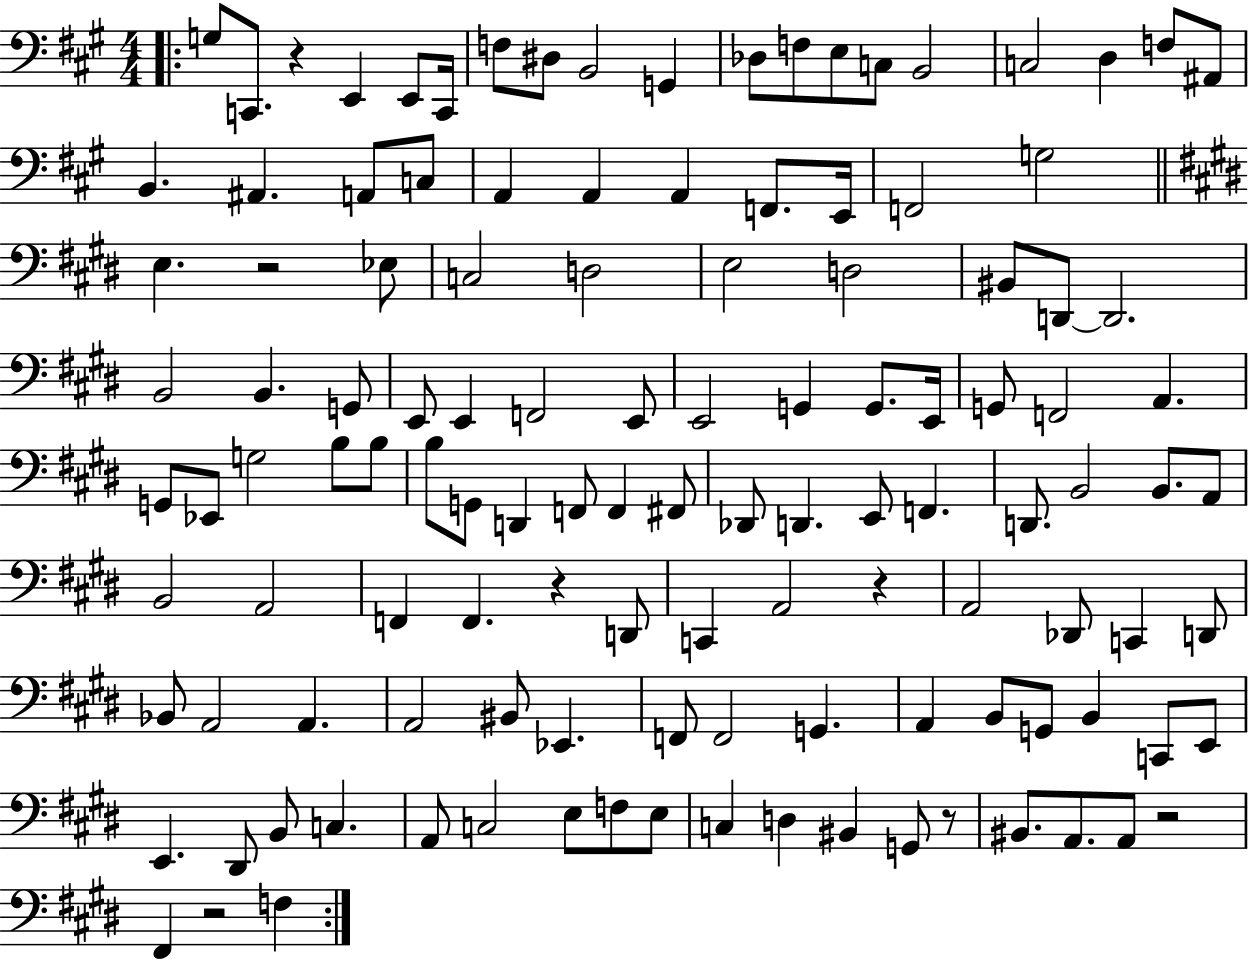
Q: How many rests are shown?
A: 7